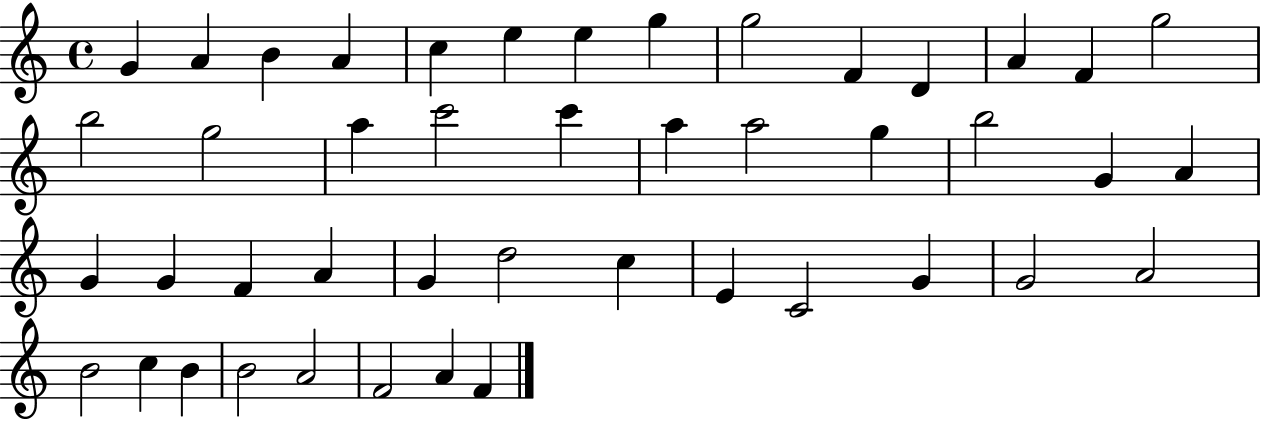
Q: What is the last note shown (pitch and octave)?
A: F4